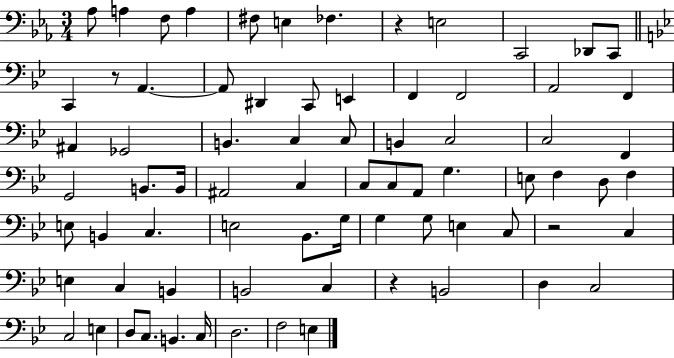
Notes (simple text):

Ab3/e A3/q F3/e A3/q F#3/e E3/q Fb3/q. R/q E3/h C2/h Db2/e C2/e C2/q R/e A2/q. A2/e D#2/q C2/e E2/q F2/q F2/h A2/h F2/q A#2/q Gb2/h B2/q. C3/q C3/e B2/q C3/h C3/h F2/q G2/h B2/e. B2/s A#2/h C3/q C3/e C3/e A2/e G3/q. E3/e F3/q D3/e F3/q E3/e B2/q C3/q. E3/h Bb2/e. G3/s G3/q G3/e E3/q C3/e R/h C3/q E3/q C3/q B2/q B2/h C3/q R/q B2/h D3/q C3/h C3/h E3/q D3/e C3/e. B2/q. C3/s D3/h. F3/h E3/q